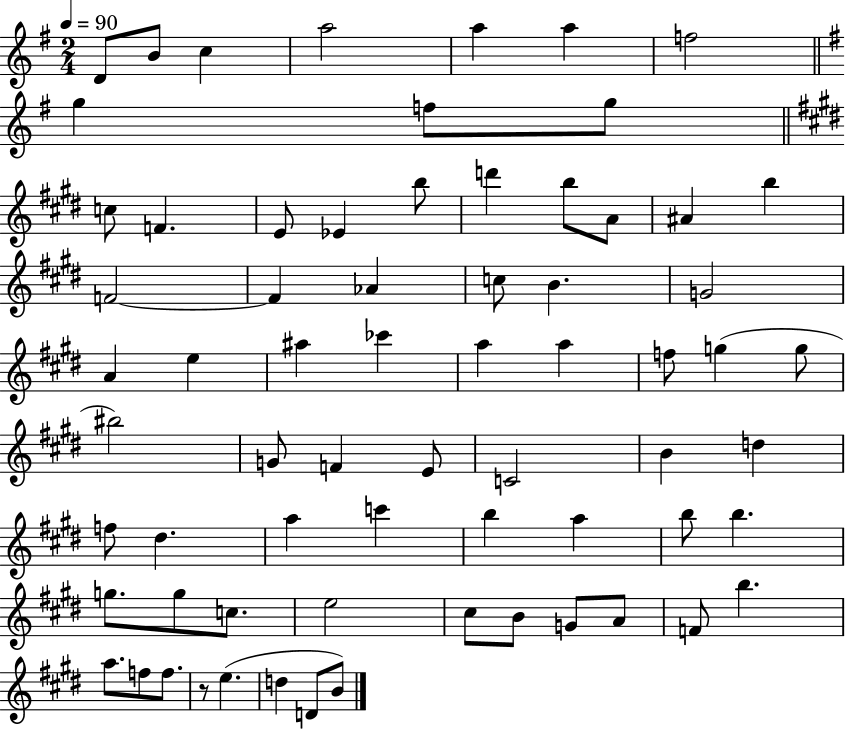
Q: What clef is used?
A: treble